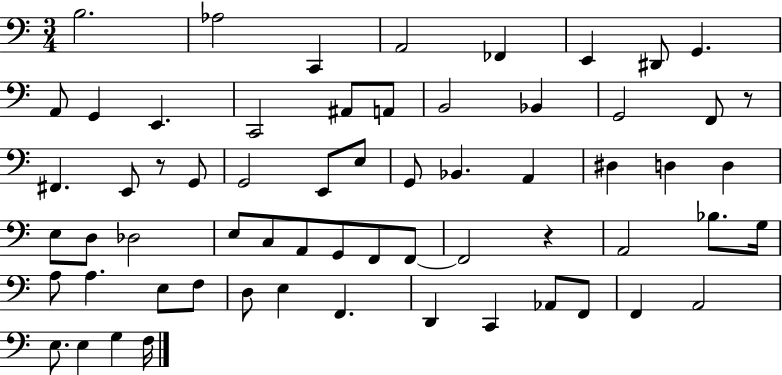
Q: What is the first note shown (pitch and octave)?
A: B3